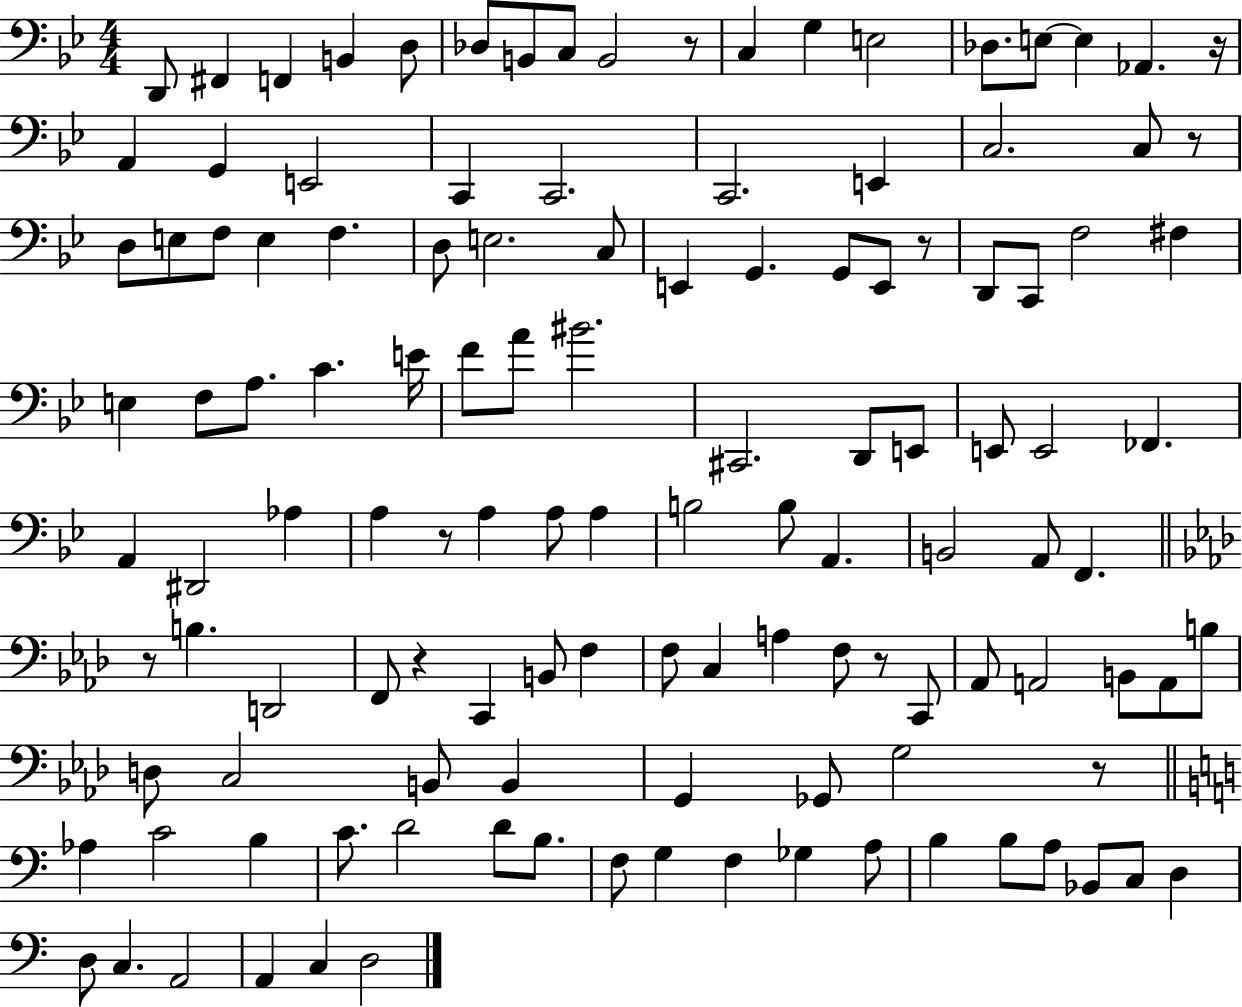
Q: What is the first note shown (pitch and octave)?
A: D2